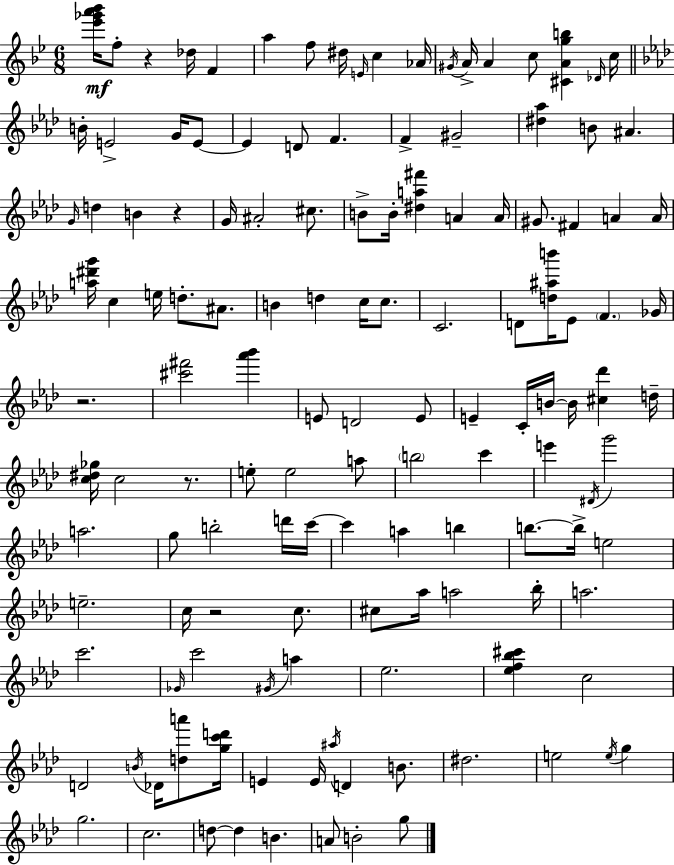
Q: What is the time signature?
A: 6/8